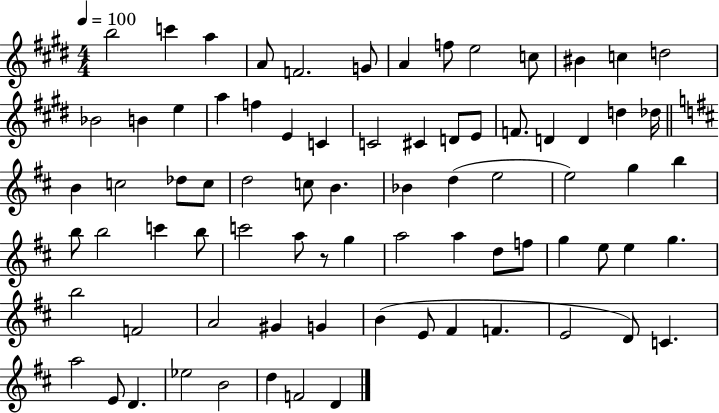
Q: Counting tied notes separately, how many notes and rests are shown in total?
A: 78